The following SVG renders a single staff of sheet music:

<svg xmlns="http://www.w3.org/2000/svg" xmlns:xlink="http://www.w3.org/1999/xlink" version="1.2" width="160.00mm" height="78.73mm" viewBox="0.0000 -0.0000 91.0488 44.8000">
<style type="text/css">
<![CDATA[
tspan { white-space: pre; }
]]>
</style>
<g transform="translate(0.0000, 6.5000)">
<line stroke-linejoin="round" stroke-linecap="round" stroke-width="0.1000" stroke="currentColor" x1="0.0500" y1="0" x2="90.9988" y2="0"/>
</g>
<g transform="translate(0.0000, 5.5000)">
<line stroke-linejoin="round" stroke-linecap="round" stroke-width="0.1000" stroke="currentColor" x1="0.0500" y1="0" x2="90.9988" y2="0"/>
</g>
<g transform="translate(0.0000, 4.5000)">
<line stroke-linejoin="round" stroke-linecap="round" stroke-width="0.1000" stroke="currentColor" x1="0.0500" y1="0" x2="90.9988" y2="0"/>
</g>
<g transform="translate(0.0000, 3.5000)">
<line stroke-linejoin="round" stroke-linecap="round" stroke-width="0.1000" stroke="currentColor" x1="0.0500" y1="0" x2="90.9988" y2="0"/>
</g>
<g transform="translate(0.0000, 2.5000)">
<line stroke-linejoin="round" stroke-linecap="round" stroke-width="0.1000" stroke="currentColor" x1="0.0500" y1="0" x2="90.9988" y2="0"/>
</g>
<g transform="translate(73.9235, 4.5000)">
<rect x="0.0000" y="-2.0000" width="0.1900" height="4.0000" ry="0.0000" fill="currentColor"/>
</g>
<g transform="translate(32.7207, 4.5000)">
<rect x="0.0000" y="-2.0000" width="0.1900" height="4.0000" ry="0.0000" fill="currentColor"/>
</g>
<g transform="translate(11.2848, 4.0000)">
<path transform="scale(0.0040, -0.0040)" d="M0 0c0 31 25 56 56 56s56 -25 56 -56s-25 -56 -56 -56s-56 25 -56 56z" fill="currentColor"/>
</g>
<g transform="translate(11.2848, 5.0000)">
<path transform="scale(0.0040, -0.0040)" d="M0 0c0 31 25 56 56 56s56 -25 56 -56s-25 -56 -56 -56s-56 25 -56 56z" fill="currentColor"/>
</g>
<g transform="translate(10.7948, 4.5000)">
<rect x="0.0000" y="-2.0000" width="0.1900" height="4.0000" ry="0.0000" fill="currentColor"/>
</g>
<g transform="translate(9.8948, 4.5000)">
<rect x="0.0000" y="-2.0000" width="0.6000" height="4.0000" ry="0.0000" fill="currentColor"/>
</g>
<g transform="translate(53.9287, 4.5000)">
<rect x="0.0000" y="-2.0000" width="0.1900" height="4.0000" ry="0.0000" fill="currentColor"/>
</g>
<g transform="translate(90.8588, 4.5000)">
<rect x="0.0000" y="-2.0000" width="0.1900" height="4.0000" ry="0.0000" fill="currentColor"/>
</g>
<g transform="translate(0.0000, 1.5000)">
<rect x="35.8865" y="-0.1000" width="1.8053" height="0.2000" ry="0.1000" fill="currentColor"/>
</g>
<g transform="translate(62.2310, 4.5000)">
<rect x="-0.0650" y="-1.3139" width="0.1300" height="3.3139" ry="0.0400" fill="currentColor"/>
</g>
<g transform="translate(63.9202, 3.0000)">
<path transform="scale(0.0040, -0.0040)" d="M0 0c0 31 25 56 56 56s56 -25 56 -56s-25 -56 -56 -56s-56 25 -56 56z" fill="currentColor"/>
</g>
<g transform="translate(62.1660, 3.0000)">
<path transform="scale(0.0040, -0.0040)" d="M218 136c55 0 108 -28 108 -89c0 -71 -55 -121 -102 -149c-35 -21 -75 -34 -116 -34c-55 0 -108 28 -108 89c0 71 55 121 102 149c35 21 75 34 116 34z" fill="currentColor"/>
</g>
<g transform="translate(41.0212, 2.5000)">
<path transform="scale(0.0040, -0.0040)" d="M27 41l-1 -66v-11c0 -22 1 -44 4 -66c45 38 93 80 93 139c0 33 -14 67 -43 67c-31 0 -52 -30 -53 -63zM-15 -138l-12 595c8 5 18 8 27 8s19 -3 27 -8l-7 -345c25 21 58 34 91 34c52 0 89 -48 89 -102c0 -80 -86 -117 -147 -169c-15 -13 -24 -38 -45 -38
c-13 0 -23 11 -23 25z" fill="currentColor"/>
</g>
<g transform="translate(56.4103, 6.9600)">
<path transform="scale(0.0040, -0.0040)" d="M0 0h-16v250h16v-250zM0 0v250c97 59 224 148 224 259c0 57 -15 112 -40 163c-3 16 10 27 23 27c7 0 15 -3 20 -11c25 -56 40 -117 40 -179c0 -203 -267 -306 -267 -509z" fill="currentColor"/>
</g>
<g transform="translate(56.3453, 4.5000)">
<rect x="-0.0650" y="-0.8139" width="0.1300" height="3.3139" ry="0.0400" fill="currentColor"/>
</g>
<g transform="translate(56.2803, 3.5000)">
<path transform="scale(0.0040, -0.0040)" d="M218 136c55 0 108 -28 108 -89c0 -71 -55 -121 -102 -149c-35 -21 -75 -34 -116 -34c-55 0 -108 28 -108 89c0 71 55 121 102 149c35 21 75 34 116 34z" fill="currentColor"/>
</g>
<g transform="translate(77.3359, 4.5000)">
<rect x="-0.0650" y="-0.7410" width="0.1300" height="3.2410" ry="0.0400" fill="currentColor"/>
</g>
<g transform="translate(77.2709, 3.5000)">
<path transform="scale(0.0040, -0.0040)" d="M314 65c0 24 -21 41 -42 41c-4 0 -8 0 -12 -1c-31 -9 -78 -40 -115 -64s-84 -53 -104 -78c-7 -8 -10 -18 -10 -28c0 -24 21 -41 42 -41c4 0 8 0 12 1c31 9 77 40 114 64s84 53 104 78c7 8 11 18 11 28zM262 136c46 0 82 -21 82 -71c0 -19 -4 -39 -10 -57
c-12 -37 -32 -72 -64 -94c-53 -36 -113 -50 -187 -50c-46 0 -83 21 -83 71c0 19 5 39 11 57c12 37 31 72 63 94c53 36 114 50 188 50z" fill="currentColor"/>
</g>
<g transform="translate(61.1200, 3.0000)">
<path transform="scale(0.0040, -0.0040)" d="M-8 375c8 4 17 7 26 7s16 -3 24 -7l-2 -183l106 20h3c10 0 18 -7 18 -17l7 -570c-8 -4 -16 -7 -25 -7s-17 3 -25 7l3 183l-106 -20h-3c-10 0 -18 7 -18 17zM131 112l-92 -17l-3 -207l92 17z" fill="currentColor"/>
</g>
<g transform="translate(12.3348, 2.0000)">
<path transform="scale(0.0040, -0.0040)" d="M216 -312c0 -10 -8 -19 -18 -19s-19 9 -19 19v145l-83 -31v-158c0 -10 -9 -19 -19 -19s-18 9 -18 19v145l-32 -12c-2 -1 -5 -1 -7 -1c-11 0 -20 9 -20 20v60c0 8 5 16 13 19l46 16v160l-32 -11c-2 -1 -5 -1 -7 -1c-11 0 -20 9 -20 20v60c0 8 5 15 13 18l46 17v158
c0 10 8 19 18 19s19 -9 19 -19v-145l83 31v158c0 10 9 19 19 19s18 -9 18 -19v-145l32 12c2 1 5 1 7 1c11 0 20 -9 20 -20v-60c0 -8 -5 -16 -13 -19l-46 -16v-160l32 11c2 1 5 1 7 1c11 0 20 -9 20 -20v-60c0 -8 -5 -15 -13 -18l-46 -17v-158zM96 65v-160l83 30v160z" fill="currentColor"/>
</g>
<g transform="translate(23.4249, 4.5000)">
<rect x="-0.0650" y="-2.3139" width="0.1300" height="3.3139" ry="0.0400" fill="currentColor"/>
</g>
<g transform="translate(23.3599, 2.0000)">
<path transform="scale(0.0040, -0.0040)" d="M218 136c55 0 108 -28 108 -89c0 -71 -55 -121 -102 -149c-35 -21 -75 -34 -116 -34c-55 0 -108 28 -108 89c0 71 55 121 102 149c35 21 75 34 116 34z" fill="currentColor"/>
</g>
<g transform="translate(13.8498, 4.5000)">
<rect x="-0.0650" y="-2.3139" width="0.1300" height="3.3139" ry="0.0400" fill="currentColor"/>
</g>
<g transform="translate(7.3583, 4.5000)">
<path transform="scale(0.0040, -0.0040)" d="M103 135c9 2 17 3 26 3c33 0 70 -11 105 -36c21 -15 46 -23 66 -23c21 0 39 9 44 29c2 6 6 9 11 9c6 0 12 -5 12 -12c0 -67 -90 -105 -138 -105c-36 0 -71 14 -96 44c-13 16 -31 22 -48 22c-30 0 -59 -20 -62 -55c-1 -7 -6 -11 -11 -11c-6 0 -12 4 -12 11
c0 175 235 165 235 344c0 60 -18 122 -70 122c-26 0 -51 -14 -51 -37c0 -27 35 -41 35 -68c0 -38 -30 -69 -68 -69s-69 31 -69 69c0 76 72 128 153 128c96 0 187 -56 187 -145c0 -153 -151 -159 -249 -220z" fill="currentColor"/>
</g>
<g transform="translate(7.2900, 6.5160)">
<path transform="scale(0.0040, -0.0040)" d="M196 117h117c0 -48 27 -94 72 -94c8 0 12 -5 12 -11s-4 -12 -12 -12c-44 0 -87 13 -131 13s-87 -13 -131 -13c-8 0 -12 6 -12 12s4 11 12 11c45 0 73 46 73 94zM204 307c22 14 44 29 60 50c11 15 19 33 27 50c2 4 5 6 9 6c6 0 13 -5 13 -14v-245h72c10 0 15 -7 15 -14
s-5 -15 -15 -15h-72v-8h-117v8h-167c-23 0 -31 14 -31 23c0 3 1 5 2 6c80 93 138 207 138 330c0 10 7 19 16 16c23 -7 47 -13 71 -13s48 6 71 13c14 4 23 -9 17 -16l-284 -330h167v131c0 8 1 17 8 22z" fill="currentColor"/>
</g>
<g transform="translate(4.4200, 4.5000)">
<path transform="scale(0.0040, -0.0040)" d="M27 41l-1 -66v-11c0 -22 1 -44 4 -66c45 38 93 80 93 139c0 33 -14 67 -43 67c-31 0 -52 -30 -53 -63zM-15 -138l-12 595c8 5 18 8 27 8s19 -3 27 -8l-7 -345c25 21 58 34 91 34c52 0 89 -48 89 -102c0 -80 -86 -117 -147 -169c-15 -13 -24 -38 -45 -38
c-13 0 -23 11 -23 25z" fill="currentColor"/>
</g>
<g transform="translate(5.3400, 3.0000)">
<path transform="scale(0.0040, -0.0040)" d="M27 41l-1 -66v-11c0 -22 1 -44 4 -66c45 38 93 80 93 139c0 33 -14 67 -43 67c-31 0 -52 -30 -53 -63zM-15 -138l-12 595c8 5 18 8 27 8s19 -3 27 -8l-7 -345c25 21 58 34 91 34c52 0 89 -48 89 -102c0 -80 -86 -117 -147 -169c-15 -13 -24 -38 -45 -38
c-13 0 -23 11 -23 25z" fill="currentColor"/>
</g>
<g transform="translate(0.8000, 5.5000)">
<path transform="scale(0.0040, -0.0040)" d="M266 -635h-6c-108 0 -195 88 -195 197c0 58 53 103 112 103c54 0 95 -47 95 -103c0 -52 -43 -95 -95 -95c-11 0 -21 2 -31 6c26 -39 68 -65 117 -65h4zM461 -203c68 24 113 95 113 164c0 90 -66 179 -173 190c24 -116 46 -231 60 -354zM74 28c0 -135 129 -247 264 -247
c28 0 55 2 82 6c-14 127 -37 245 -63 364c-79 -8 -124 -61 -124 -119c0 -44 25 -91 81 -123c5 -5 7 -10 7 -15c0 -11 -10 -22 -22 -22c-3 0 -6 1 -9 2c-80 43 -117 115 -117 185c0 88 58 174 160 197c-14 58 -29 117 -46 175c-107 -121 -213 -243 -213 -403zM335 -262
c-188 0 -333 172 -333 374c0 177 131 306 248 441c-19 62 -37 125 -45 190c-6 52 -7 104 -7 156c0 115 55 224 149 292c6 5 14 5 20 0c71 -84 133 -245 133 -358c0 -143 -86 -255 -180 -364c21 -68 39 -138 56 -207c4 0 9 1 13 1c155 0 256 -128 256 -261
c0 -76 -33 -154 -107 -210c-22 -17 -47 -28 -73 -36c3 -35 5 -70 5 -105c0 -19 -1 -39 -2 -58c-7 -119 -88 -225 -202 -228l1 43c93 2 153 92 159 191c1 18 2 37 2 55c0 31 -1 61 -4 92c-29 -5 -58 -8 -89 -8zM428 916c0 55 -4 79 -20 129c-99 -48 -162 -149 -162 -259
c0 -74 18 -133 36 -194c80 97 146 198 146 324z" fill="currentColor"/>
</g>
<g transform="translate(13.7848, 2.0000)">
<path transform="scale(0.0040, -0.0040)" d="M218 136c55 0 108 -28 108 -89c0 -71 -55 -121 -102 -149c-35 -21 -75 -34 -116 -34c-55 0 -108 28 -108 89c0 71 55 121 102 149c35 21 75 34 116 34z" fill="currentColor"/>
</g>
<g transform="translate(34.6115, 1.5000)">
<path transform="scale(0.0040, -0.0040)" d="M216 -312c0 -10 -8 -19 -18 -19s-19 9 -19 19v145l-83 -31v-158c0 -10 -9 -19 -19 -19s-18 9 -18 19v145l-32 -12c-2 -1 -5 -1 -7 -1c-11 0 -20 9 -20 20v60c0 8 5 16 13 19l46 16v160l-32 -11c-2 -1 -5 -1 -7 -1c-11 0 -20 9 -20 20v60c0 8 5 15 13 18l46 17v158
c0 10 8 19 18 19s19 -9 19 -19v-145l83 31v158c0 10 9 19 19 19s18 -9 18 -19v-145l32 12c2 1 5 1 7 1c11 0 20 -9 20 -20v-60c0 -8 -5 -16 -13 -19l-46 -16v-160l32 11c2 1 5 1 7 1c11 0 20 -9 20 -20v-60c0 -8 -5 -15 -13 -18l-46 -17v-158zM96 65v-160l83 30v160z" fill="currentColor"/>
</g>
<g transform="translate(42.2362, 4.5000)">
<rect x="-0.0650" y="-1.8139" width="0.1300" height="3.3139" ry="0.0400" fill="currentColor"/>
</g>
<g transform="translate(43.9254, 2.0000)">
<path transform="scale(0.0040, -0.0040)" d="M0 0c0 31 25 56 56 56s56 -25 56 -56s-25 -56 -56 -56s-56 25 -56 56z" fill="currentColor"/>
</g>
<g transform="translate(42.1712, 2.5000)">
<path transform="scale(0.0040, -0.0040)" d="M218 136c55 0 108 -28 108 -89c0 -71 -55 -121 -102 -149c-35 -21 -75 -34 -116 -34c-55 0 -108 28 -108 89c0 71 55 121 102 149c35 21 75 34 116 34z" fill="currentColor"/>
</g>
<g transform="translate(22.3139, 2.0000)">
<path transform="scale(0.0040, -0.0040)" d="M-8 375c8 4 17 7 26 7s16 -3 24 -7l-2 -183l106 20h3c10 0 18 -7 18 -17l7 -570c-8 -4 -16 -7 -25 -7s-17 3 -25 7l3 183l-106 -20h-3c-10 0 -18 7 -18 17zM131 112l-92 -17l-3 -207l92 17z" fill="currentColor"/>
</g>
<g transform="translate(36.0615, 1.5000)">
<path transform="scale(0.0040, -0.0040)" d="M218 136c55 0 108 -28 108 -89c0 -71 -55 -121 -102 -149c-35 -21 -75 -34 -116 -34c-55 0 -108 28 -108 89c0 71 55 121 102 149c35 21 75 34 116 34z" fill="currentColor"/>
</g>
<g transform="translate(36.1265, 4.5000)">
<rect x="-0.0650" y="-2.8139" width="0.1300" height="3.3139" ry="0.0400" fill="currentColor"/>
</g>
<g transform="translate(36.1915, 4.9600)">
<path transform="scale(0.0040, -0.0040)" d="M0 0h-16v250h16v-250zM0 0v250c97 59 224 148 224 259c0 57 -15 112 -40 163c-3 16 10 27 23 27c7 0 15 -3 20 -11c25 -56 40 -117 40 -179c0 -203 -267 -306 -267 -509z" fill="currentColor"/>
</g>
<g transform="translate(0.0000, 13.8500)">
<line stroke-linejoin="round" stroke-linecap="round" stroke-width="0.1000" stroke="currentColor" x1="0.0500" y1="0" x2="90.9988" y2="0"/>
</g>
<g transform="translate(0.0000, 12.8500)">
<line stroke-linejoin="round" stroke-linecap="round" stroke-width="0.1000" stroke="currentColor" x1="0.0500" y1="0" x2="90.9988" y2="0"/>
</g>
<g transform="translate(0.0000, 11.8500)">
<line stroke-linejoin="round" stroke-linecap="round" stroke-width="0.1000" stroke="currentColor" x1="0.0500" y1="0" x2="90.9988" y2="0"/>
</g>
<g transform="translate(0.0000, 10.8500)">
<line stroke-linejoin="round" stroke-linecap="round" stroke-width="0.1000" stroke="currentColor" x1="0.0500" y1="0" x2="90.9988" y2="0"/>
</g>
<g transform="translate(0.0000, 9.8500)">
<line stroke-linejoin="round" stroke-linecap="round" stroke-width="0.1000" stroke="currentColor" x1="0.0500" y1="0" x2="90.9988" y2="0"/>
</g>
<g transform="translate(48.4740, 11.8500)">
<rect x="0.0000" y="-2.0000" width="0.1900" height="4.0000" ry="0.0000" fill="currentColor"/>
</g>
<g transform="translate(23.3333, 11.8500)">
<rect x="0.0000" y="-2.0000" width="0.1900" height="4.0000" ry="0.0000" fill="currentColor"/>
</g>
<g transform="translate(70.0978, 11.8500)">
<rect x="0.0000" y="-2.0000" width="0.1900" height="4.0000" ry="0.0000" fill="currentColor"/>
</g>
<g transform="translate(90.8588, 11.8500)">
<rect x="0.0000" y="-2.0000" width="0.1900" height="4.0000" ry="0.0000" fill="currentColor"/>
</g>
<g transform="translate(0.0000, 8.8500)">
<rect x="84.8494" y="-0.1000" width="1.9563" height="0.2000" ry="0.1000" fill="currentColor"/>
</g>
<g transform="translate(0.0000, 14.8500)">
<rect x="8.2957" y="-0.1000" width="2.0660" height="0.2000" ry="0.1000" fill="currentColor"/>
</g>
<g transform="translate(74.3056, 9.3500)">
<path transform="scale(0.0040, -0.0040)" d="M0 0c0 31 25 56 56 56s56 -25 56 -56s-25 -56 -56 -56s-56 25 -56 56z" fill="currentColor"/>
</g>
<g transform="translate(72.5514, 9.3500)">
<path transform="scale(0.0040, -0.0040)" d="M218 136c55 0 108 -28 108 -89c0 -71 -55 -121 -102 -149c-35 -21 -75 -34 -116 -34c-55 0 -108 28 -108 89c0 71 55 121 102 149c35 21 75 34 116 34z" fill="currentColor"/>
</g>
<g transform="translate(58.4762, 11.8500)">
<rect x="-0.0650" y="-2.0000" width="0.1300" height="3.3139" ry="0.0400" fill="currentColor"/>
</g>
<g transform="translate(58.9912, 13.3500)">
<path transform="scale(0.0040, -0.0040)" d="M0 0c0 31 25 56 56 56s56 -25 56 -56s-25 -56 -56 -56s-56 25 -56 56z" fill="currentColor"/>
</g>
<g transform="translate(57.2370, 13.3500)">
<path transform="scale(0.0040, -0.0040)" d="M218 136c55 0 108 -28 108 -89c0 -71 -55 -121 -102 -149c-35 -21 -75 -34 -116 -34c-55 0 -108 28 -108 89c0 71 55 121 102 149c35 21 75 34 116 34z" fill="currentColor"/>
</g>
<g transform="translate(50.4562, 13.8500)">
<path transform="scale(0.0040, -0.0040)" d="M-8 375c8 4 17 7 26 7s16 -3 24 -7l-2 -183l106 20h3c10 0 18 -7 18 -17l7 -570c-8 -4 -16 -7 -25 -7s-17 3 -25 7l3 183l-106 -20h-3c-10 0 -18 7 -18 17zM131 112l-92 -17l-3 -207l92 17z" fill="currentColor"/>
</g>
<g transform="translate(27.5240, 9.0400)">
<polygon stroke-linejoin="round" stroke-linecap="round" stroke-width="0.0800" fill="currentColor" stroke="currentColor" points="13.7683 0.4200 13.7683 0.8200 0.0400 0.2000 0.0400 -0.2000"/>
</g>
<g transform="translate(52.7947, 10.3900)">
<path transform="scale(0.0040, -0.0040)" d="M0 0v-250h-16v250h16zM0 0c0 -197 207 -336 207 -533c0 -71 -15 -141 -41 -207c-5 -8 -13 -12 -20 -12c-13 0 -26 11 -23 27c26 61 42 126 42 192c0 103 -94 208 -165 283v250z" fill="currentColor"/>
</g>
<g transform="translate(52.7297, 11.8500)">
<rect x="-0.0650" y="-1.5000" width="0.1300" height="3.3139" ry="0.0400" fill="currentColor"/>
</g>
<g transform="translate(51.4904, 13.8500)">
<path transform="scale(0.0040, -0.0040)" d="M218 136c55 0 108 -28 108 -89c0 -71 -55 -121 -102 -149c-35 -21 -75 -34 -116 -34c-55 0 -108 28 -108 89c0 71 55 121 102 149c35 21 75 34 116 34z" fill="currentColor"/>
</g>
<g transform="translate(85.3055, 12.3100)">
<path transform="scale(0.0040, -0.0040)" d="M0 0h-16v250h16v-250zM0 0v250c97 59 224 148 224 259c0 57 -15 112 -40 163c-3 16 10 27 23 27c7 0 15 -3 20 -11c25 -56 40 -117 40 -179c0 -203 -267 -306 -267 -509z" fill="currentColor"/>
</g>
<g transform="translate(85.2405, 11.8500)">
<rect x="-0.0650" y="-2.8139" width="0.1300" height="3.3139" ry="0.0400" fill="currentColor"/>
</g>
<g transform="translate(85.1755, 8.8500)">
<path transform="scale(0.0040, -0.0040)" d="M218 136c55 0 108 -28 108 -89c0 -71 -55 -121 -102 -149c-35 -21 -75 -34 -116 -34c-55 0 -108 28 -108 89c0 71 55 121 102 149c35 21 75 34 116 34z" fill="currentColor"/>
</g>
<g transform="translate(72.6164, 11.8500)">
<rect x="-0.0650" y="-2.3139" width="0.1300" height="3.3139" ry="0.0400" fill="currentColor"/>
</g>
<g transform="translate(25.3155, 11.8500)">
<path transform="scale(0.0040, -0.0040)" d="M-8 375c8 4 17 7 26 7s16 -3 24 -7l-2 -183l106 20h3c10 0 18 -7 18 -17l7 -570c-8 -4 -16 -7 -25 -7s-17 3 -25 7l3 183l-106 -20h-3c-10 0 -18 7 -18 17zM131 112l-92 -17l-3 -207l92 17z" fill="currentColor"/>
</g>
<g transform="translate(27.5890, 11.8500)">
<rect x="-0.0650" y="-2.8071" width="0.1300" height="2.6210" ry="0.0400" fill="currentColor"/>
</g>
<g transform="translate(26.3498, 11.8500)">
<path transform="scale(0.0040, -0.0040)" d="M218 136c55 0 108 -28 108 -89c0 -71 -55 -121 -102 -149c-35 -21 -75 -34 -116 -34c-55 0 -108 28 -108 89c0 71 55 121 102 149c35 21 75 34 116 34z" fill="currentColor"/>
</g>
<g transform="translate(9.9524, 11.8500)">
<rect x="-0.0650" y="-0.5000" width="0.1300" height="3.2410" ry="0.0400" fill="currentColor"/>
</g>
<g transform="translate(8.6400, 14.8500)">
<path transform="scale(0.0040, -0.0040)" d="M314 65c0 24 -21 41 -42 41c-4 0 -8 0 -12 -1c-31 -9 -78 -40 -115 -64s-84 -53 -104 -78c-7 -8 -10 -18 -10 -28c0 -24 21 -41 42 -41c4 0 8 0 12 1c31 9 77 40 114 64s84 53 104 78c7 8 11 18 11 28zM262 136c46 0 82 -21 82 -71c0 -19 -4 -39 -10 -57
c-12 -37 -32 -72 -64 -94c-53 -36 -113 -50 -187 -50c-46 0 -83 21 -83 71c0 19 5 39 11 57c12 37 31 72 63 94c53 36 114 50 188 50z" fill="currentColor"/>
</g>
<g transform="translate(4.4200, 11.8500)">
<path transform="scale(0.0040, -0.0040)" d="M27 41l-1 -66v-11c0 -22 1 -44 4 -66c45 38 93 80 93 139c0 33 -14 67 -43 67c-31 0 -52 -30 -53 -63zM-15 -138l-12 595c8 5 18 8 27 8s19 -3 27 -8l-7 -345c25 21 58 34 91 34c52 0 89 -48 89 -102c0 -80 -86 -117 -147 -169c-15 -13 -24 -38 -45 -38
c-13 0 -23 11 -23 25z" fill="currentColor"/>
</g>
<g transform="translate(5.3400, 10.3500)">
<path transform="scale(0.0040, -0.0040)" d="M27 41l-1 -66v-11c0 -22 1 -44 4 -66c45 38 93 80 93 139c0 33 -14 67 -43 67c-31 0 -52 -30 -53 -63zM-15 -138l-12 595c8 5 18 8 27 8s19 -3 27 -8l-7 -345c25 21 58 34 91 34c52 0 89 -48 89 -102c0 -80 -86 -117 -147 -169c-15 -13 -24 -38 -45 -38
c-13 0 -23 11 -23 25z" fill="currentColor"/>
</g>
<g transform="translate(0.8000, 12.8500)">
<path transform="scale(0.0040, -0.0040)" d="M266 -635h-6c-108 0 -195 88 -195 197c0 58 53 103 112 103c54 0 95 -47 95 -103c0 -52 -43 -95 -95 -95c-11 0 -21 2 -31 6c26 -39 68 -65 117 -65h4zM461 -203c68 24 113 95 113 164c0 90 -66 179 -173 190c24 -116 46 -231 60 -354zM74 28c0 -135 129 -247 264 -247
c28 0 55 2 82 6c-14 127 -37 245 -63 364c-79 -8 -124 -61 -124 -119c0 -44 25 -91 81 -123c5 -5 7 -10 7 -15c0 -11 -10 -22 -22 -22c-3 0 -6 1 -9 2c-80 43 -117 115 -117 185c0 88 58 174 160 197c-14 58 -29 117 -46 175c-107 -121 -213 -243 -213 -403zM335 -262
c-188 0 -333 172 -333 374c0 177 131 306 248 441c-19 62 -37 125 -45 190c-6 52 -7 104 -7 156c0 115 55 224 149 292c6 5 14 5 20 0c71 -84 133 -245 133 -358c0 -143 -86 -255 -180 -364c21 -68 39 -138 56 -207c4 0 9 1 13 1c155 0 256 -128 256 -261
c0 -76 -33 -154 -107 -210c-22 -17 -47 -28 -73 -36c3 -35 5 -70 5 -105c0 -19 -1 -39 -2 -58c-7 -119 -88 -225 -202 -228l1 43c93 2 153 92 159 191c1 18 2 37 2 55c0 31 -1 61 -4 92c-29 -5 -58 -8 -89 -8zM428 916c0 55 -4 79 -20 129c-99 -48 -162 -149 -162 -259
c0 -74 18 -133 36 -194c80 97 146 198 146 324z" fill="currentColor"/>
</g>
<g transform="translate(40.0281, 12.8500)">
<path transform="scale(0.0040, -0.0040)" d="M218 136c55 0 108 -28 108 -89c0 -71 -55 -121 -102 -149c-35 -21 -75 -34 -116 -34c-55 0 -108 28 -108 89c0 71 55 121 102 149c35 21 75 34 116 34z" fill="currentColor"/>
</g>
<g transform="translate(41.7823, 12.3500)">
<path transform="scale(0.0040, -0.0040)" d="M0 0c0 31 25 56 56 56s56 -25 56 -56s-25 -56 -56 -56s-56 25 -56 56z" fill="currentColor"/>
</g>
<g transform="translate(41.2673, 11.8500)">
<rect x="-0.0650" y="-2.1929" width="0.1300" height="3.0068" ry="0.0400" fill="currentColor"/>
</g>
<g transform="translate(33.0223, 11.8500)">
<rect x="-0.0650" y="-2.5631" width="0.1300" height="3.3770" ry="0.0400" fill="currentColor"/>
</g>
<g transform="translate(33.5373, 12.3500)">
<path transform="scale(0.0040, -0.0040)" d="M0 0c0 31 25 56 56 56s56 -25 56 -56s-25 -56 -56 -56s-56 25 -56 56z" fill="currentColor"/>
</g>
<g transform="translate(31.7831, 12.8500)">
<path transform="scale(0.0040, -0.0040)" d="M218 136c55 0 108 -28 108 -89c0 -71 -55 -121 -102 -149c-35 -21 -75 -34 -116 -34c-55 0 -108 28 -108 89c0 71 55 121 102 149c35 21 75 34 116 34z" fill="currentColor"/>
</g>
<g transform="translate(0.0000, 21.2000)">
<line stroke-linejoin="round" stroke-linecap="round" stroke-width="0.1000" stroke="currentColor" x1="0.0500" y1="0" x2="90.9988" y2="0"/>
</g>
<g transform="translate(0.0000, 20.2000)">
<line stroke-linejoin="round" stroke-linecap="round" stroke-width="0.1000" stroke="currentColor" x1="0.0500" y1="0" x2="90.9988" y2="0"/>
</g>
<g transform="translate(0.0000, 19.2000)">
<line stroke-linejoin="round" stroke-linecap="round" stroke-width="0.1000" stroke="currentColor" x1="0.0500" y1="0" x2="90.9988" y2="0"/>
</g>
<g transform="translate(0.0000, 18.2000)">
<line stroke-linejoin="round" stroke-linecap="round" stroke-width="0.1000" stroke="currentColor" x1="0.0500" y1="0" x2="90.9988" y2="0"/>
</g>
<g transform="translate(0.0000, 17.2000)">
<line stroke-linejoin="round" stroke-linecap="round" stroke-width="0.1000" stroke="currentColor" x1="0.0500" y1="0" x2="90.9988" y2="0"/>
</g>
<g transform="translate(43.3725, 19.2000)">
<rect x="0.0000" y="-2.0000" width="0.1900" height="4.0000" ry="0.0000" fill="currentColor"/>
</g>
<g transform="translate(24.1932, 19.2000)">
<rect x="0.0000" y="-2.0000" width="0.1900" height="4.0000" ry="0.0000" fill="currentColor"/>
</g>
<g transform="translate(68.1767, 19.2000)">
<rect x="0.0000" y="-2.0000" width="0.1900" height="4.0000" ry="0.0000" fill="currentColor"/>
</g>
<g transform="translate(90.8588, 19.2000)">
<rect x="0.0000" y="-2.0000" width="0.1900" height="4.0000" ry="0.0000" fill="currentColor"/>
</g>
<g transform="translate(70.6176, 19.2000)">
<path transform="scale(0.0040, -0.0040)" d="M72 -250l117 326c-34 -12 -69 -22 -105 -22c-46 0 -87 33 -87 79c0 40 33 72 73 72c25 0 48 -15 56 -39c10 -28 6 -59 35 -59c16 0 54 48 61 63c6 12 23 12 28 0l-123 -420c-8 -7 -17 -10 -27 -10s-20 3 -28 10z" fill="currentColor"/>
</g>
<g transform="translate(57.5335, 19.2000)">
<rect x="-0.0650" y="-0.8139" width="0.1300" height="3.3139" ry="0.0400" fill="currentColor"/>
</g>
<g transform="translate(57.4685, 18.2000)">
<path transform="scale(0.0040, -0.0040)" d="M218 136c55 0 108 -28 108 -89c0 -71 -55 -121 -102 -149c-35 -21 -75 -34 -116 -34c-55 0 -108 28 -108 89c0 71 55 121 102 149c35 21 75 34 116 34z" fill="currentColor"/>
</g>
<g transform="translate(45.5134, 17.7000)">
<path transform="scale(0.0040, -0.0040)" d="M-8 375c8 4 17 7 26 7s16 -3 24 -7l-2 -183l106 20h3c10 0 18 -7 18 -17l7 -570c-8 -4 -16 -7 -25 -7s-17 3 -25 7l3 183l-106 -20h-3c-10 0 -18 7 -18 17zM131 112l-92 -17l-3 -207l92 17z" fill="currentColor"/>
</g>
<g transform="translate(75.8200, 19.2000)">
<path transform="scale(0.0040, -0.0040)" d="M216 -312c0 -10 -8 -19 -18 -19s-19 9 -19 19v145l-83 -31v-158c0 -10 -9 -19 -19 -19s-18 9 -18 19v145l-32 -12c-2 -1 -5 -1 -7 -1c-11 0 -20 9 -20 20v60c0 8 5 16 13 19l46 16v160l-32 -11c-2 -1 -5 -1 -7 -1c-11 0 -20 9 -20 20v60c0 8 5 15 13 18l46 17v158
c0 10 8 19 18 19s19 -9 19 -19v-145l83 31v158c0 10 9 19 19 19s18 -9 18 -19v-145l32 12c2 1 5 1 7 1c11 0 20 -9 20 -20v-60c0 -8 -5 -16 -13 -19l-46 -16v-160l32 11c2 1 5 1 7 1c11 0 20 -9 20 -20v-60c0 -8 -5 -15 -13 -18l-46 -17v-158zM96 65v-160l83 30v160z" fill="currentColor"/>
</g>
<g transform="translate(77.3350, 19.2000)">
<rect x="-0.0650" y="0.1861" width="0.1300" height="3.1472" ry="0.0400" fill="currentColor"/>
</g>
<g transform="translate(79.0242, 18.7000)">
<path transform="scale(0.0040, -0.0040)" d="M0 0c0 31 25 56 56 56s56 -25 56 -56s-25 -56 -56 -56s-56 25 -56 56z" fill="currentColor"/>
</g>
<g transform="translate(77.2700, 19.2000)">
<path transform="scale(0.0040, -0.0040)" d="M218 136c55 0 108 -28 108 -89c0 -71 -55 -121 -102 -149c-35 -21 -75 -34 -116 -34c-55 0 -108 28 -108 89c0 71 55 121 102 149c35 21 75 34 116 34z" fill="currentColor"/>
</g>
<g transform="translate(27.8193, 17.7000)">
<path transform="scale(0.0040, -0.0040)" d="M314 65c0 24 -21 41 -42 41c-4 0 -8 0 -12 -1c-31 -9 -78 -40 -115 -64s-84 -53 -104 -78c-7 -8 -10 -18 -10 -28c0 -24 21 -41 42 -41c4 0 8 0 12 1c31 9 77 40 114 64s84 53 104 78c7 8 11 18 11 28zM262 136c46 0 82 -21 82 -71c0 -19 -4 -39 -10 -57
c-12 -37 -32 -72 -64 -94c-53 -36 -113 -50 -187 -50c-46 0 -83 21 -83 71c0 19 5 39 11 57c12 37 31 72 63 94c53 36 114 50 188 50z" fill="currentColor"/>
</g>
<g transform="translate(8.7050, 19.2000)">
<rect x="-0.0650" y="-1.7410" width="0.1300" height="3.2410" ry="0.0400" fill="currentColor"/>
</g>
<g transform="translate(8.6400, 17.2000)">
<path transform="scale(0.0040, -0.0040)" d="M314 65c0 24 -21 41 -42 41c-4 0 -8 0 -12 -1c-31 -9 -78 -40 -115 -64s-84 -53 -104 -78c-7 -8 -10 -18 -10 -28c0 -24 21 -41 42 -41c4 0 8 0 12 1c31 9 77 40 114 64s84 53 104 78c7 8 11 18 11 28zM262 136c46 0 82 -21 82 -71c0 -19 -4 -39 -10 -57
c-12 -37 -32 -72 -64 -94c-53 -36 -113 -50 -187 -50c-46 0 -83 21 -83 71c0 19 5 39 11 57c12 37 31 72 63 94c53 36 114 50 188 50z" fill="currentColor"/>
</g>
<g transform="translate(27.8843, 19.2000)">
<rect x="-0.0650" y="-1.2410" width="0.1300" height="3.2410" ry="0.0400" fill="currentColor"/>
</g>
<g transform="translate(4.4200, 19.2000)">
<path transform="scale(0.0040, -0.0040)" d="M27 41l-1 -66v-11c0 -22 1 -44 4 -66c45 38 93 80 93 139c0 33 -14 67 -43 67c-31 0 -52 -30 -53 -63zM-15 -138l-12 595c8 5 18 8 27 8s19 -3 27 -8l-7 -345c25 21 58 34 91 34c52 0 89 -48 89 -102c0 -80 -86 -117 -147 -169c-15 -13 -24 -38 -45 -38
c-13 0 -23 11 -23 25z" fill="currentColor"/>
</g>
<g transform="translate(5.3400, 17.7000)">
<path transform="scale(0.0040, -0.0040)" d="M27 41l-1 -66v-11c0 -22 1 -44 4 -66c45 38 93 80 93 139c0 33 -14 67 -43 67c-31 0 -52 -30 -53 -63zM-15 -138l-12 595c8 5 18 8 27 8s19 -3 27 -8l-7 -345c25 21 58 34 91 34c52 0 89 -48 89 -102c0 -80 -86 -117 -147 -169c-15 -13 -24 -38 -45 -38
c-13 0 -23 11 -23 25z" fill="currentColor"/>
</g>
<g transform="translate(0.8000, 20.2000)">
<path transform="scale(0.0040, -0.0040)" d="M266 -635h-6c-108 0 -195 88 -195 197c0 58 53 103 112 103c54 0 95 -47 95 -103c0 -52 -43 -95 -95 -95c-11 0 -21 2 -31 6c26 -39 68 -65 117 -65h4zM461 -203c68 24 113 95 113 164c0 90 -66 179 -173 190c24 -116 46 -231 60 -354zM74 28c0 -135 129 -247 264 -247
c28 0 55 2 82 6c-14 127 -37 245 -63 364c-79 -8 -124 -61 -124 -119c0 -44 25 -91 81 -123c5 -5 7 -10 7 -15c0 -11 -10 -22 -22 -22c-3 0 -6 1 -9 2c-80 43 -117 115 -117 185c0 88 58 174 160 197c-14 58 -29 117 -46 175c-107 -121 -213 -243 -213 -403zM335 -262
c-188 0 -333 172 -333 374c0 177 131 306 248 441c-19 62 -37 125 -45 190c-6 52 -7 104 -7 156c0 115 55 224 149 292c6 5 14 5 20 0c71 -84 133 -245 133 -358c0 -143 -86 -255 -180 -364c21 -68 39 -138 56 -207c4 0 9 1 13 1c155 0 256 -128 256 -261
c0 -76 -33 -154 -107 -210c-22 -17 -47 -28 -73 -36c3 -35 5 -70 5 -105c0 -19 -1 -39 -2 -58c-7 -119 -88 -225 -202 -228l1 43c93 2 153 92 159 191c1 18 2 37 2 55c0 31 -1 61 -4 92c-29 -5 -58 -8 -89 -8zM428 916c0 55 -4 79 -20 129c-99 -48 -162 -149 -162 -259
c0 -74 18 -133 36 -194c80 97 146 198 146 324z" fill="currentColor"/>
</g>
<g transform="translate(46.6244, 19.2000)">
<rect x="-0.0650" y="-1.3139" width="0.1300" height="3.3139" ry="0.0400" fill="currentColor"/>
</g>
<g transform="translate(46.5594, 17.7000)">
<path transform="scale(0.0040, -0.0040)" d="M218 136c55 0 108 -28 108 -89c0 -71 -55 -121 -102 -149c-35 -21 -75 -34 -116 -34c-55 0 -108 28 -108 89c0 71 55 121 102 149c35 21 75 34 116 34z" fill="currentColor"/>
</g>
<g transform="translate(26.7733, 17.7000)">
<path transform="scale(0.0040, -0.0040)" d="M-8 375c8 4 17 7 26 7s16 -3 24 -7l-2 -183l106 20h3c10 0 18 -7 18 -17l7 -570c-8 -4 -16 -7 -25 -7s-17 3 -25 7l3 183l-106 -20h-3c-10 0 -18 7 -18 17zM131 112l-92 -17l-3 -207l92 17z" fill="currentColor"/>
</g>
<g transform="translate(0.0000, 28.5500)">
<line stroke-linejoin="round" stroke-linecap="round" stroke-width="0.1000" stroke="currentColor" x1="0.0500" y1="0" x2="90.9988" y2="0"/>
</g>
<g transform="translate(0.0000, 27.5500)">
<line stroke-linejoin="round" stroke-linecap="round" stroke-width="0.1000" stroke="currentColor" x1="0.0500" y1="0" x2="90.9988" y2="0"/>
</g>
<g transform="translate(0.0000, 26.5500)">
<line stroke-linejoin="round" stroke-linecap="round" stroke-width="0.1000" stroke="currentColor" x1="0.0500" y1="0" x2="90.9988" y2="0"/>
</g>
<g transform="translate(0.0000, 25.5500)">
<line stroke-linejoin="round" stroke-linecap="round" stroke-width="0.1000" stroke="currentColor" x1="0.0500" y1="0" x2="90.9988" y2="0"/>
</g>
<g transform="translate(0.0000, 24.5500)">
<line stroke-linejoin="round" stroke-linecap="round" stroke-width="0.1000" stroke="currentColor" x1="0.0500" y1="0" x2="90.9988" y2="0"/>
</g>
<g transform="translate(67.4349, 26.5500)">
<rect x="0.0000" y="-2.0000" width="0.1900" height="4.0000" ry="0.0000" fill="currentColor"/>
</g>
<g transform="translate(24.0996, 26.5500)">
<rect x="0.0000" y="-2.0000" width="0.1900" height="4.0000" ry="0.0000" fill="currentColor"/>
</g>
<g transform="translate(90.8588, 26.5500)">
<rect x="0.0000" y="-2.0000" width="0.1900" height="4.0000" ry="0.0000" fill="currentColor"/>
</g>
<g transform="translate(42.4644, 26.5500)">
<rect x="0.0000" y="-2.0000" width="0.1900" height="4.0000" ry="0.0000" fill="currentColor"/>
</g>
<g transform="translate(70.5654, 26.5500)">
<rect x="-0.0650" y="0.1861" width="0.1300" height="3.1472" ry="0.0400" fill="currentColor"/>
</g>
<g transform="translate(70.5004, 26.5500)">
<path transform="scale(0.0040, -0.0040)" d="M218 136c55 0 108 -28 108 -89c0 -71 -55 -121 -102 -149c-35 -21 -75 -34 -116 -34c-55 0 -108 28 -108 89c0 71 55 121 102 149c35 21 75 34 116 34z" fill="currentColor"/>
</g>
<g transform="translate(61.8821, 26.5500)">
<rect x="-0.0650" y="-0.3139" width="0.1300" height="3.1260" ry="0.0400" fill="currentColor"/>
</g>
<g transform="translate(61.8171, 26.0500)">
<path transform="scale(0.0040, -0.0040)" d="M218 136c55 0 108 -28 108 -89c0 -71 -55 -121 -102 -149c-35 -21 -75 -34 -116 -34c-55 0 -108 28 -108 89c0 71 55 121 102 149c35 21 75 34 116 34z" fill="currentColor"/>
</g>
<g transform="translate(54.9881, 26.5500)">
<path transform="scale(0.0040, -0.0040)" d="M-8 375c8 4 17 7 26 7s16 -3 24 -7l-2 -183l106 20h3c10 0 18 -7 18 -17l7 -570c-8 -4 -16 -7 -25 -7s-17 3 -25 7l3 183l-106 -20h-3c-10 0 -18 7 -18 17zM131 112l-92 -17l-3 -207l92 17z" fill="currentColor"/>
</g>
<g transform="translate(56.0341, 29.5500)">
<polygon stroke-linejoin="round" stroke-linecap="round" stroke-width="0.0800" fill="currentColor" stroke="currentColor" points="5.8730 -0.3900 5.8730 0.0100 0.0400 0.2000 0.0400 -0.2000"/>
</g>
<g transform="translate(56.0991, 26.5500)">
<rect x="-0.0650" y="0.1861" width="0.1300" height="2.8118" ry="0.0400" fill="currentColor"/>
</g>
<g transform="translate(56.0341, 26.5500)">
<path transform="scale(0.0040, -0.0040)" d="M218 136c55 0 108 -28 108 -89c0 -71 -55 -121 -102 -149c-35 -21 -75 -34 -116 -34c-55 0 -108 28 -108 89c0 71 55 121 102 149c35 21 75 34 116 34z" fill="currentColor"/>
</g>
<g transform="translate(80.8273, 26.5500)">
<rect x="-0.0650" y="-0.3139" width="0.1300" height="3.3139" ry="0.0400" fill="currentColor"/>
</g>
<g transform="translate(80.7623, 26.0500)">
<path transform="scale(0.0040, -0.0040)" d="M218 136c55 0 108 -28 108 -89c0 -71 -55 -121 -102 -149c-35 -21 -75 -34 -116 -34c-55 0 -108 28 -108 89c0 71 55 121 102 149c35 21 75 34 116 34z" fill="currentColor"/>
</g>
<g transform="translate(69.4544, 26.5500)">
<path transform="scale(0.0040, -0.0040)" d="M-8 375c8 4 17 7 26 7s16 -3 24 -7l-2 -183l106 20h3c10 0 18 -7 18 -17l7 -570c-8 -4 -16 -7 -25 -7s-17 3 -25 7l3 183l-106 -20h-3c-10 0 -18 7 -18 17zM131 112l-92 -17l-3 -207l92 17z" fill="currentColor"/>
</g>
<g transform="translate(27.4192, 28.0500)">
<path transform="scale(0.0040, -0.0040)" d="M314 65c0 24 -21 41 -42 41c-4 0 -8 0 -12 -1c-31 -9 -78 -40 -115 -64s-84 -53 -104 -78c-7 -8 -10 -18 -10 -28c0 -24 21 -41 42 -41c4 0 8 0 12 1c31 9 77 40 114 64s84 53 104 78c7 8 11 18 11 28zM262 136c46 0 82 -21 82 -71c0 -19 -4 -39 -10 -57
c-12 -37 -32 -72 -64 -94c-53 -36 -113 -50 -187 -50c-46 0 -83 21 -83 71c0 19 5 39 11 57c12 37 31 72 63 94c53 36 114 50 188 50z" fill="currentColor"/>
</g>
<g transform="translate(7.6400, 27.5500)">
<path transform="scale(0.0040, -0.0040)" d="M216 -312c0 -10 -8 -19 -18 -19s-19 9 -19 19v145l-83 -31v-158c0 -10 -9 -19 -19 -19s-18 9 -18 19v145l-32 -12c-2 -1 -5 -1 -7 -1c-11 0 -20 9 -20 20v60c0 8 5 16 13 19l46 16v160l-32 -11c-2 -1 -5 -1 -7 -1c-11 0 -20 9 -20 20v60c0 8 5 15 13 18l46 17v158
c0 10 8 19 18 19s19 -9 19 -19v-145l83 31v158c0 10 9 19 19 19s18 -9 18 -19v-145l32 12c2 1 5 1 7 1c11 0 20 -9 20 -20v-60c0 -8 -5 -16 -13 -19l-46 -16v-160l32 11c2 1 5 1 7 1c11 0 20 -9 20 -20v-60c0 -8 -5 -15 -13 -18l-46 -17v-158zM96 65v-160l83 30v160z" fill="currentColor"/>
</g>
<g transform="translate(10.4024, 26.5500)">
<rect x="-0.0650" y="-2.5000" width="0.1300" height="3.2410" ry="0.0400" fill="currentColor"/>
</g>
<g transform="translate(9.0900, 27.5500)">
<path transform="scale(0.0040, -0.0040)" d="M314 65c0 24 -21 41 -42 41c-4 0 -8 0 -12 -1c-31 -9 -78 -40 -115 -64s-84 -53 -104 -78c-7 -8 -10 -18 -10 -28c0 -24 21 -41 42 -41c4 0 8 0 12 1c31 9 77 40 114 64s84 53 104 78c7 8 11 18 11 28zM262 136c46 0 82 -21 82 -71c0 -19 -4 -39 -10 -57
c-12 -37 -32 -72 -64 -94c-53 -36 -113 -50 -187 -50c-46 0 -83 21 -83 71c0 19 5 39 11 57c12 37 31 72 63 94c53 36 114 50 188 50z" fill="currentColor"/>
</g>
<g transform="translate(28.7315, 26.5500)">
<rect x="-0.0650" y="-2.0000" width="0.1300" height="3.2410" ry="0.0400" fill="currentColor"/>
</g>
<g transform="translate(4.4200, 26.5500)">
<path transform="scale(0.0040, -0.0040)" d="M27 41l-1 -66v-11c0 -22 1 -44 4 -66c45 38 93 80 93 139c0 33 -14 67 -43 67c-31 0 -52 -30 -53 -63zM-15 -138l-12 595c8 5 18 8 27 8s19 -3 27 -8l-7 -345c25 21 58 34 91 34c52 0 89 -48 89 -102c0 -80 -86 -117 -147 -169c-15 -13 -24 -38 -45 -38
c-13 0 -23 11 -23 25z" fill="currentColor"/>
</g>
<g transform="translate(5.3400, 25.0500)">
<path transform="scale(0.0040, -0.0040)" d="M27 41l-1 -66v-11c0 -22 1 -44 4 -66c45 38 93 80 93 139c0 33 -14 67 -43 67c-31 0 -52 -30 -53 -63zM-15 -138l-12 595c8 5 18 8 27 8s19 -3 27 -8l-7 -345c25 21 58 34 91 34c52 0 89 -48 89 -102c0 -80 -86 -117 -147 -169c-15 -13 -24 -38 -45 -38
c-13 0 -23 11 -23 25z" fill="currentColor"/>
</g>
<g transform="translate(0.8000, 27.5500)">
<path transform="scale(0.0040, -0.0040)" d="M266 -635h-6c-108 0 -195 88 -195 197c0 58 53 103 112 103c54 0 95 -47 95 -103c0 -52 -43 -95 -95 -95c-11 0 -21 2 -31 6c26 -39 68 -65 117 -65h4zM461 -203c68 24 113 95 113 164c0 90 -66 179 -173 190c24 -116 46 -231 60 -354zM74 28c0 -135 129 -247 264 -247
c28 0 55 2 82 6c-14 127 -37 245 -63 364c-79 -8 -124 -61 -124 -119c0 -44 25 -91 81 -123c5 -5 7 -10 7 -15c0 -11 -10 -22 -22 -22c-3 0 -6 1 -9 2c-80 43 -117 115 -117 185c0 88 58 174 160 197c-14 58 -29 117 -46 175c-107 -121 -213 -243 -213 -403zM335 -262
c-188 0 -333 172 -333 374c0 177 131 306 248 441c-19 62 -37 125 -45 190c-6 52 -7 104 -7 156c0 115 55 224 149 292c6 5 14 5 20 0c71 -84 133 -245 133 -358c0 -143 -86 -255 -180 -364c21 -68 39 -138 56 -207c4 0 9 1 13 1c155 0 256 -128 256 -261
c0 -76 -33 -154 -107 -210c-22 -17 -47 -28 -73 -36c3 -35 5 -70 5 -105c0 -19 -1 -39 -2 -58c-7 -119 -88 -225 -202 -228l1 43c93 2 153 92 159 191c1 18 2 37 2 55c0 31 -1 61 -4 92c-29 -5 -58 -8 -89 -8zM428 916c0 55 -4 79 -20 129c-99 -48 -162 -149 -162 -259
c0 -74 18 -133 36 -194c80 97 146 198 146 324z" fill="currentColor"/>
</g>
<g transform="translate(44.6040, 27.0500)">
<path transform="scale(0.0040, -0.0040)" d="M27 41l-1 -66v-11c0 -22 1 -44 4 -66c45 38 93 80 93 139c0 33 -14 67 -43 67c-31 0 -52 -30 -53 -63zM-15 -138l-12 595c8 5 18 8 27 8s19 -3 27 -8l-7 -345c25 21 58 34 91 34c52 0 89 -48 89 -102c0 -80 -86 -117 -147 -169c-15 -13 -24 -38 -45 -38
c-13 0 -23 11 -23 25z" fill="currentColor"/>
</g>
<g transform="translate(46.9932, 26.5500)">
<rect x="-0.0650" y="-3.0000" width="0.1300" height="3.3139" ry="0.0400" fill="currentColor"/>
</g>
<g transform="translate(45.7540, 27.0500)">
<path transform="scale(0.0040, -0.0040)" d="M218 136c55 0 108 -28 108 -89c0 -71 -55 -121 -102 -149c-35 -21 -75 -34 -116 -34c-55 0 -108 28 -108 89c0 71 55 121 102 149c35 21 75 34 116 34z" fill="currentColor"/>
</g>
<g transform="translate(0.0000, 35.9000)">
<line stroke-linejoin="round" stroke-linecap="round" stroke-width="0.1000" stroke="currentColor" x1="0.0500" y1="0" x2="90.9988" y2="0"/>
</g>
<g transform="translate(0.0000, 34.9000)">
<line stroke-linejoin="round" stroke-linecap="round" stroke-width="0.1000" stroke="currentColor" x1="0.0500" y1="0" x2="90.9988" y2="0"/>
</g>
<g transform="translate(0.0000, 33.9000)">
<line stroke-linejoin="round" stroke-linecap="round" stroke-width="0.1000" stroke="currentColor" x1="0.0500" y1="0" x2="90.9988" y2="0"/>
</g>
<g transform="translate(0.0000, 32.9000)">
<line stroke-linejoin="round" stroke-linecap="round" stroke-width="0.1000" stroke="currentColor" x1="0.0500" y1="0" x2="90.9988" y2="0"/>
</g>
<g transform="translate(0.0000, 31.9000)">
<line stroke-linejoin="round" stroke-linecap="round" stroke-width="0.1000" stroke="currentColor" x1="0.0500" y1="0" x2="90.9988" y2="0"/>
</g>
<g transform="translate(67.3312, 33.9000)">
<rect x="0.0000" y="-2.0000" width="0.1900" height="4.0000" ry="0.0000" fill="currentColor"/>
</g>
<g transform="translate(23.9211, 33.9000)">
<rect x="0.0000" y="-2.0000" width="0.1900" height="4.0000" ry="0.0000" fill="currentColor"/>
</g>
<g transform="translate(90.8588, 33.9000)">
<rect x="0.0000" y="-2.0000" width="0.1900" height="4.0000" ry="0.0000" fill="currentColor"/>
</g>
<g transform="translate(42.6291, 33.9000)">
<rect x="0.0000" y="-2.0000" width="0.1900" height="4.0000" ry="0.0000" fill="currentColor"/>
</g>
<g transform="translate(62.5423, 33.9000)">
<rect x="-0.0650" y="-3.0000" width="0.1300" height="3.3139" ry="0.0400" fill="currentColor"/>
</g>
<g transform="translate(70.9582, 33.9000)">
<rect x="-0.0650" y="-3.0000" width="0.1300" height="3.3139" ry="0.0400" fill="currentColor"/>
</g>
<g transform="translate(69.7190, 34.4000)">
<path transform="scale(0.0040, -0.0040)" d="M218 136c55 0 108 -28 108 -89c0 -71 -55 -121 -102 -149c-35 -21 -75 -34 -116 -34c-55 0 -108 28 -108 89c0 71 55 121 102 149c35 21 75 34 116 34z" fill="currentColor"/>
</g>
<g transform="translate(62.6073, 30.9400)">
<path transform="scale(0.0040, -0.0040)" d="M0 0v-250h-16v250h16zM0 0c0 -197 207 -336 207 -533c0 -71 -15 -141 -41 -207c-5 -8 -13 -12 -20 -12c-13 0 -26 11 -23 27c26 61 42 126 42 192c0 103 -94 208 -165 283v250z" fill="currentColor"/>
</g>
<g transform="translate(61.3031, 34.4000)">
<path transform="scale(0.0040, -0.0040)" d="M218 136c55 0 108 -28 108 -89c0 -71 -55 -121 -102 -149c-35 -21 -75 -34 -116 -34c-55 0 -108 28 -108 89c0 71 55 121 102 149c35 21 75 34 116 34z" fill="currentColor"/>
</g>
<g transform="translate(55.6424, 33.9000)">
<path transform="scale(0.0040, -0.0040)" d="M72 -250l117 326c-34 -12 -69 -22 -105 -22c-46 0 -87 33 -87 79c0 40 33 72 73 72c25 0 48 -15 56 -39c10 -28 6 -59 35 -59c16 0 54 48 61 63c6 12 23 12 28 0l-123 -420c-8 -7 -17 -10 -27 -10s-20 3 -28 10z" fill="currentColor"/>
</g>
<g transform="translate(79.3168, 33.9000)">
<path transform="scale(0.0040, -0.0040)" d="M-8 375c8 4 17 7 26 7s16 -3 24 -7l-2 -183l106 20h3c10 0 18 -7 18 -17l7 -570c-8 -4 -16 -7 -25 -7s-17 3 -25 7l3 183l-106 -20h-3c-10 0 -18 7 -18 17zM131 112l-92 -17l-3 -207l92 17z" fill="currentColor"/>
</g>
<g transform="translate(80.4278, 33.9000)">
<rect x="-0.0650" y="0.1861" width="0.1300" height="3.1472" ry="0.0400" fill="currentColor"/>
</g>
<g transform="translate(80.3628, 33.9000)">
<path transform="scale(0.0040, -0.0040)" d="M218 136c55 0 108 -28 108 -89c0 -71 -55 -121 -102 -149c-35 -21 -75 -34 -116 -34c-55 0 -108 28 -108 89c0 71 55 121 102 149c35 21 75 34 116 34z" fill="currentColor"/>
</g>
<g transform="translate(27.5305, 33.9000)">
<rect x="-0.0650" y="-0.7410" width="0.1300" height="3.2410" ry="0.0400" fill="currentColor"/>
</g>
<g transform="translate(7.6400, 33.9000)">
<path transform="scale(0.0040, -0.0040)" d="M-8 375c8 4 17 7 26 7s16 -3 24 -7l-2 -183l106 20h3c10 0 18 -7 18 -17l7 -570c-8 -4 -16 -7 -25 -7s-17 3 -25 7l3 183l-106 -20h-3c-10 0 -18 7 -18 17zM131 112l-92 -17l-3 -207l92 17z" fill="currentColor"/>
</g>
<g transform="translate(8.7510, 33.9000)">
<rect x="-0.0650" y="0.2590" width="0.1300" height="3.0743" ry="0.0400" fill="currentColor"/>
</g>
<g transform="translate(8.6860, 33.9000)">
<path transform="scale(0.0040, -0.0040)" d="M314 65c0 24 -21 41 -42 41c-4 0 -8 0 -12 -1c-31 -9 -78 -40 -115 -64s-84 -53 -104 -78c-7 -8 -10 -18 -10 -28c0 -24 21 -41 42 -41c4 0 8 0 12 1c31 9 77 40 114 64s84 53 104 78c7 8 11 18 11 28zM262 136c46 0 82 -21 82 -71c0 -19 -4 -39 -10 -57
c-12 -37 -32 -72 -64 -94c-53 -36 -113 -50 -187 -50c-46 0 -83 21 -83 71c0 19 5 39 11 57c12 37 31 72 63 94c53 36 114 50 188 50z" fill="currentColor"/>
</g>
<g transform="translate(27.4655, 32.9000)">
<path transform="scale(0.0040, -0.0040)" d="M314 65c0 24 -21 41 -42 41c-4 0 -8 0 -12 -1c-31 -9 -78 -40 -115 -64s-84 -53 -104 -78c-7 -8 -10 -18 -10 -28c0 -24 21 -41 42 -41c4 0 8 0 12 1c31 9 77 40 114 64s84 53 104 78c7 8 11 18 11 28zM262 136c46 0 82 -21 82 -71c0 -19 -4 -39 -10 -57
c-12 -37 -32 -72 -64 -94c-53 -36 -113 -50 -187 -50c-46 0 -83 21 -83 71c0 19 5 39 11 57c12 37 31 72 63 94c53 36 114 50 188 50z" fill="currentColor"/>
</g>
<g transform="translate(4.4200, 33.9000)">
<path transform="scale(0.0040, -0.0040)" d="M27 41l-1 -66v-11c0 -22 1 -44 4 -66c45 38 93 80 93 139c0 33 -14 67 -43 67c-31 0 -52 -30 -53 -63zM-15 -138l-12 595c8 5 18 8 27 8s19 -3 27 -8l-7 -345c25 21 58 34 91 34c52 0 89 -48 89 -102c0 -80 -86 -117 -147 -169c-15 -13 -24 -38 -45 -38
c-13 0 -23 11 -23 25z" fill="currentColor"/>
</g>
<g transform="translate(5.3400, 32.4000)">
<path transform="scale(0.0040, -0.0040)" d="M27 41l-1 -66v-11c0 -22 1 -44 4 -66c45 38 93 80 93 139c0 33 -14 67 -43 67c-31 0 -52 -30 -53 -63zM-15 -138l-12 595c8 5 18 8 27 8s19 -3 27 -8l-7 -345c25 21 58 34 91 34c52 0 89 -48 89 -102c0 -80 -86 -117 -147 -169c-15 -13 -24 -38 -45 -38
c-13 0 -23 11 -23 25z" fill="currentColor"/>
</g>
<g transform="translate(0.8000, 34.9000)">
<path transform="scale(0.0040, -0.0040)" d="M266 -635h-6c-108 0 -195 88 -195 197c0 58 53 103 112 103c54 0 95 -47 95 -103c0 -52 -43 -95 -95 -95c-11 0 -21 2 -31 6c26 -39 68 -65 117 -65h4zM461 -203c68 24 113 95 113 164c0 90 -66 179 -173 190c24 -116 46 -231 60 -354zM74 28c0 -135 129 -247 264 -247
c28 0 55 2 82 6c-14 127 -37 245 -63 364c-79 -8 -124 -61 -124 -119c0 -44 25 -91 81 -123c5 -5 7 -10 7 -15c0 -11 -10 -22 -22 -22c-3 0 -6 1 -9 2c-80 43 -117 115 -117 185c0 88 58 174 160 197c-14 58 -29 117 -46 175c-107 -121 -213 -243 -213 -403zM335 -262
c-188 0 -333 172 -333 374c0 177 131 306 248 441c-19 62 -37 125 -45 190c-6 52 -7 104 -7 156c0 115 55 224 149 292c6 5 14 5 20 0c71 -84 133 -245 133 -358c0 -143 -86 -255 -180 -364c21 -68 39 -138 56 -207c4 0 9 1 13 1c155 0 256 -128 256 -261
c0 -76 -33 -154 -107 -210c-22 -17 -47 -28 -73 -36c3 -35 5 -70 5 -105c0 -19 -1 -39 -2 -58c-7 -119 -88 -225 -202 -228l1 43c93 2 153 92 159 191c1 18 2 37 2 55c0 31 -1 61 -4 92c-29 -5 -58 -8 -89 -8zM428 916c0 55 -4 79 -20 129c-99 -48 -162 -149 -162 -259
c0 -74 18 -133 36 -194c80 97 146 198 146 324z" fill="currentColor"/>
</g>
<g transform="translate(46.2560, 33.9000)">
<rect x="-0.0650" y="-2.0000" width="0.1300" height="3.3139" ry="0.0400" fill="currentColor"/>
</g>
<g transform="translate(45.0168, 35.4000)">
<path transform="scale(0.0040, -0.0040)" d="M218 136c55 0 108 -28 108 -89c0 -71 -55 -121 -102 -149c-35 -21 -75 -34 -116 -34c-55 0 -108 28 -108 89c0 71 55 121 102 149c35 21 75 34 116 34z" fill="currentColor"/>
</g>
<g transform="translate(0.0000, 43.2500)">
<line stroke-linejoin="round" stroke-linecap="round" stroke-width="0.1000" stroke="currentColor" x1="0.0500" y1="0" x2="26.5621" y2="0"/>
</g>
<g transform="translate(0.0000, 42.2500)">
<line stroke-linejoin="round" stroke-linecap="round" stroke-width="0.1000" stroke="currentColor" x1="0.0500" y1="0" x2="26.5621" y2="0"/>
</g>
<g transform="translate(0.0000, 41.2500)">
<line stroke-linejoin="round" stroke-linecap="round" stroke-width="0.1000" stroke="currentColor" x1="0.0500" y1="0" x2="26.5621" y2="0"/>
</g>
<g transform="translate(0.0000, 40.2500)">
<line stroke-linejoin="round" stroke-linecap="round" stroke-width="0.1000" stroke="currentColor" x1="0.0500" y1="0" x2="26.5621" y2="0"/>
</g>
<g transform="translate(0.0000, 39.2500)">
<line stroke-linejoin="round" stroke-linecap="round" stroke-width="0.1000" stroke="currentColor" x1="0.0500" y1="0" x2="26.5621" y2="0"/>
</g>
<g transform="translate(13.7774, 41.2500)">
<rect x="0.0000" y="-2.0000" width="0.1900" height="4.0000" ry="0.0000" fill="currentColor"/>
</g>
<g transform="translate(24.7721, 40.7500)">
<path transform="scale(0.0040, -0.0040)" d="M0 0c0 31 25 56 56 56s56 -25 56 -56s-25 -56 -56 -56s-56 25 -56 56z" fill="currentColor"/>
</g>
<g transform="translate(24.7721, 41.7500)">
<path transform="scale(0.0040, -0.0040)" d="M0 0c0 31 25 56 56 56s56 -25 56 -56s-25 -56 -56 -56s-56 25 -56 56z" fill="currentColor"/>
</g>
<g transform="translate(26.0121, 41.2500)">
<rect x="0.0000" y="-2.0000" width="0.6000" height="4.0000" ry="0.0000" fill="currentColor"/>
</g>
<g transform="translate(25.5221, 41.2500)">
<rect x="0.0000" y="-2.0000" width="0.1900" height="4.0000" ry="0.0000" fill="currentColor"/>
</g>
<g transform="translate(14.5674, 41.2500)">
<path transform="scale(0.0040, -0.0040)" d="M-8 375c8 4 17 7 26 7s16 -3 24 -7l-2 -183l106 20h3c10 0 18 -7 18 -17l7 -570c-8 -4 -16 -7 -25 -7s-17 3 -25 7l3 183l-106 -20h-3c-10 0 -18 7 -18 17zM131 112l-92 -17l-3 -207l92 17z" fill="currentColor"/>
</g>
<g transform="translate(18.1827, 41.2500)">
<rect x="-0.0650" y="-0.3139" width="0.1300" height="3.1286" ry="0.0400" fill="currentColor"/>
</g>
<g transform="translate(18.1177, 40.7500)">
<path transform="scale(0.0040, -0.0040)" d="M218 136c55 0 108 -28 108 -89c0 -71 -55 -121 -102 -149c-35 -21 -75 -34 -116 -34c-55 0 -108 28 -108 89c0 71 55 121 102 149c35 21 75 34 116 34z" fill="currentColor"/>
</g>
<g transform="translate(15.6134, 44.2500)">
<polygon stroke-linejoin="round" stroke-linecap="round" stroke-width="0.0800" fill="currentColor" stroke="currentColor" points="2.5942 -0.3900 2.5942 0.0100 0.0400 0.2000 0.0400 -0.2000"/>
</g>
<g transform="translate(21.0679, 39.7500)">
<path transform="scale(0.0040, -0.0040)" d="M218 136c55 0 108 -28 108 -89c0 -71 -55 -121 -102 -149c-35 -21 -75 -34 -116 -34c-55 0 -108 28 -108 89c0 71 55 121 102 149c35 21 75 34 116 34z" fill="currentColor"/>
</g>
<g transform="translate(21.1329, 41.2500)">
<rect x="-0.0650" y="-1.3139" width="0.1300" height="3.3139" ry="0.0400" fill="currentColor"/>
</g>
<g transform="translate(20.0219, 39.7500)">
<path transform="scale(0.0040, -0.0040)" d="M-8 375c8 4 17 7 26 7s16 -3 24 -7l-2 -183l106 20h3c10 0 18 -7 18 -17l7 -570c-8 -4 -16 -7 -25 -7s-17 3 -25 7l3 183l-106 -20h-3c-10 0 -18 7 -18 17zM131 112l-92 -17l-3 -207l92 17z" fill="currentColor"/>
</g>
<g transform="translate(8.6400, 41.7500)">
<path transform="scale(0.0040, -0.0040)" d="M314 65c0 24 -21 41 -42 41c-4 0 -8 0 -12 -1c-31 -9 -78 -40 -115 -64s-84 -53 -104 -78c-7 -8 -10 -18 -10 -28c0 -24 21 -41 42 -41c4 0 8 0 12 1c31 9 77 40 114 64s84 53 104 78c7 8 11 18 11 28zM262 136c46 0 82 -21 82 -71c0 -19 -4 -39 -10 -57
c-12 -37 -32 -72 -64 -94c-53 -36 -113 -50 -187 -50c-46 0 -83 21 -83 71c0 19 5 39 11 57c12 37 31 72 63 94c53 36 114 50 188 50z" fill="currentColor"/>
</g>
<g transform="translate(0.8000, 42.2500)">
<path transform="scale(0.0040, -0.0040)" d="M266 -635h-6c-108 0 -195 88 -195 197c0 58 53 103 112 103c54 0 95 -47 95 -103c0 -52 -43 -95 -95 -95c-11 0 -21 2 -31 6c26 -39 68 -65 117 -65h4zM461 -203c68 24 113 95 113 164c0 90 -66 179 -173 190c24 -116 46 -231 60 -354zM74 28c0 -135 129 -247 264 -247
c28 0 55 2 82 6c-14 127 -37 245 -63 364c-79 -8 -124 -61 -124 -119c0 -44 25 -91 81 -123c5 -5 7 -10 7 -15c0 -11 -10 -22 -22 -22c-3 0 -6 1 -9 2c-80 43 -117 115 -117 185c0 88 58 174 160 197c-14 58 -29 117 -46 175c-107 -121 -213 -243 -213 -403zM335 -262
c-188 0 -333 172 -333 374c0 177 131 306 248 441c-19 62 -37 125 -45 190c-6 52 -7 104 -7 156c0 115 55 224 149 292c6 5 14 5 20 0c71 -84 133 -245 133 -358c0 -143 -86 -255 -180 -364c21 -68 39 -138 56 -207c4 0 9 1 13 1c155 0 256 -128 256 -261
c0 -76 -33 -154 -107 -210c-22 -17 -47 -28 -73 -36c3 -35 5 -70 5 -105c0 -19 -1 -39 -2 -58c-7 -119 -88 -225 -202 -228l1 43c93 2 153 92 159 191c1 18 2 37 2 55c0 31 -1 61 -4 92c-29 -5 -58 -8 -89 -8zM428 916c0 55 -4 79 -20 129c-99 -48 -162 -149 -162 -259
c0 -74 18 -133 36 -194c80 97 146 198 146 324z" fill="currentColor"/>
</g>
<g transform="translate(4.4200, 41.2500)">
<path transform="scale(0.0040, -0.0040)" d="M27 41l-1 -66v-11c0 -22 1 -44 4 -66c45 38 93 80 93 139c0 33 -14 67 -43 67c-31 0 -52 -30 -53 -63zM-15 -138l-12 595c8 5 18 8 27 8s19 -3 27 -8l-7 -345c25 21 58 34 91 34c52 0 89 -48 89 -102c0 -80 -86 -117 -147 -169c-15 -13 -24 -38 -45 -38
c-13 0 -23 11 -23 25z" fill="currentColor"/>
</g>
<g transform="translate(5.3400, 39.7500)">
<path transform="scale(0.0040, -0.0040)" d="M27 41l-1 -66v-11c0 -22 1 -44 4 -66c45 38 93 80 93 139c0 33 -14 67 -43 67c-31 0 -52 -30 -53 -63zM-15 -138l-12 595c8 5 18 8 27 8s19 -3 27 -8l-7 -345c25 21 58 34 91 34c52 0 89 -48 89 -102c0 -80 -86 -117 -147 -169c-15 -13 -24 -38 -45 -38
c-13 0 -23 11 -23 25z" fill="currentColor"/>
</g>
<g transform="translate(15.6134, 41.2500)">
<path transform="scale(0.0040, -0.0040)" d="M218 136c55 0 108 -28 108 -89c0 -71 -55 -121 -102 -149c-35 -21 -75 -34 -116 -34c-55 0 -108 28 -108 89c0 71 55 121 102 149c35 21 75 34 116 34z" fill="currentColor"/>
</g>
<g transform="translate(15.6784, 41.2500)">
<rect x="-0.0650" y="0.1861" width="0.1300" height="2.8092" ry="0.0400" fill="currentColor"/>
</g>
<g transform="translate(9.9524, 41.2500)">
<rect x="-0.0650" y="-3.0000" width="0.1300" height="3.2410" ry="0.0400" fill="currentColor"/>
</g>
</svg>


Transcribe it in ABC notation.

X:1
T:
M:2/4
L:1/8
K:Bb
|: ^g2 =g2 | ^a _f3 | d =e3 | d4 |
C4 | =B G3/2 G3/2 | =E F3 | g3 a |
f4 | =e4 | =e2 d2 | z ^B3 |
^G4 | F4 | _A2 =B c | =B2 c2 |
=B4 | d4 | F2 z A | A2 =B2 |
A4 | =B c =e2 :|